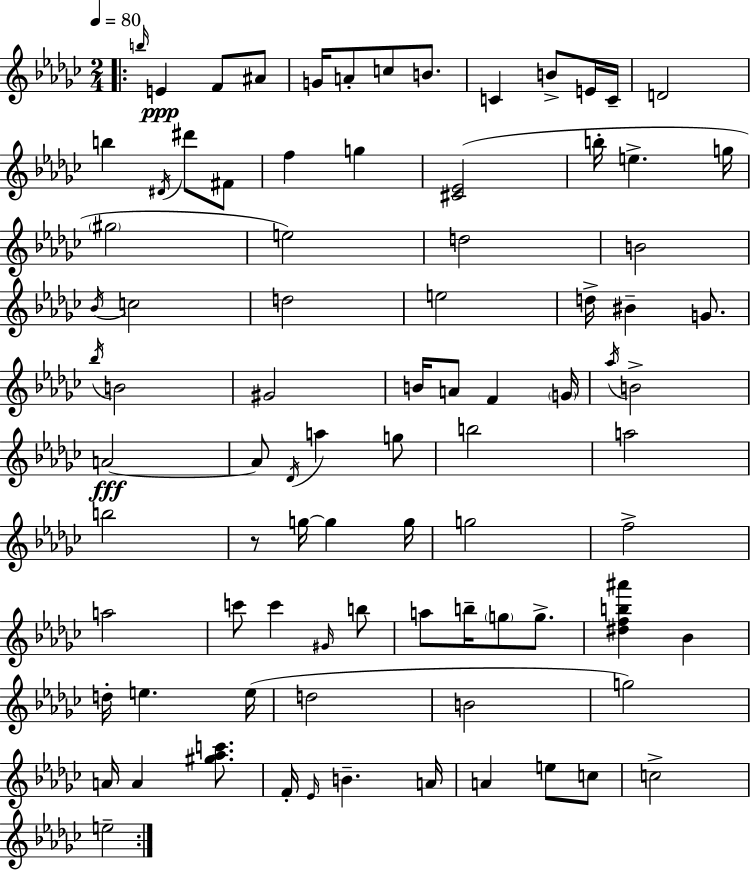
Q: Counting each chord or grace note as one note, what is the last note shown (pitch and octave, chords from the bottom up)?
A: E5